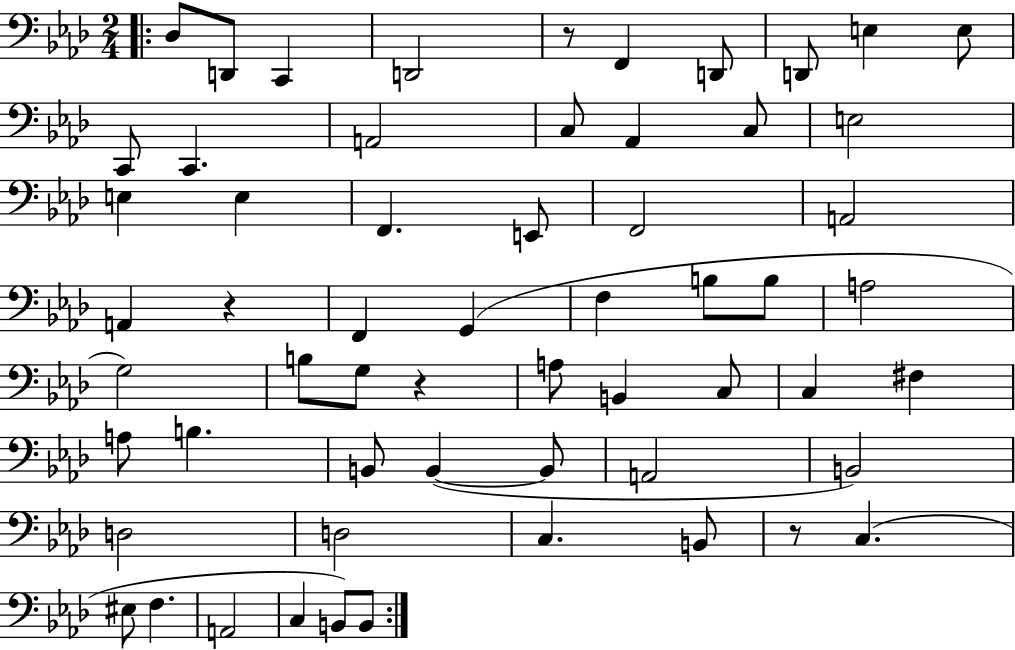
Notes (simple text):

Db3/e D2/e C2/q D2/h R/e F2/q D2/e D2/e E3/q E3/e C2/e C2/q. A2/h C3/e Ab2/q C3/e E3/h E3/q E3/q F2/q. E2/e F2/h A2/h A2/q R/q F2/q G2/q F3/q B3/e B3/e A3/h G3/h B3/e G3/e R/q A3/e B2/q C3/e C3/q F#3/q A3/e B3/q. B2/e B2/q B2/e A2/h B2/h D3/h D3/h C3/q. B2/e R/e C3/q. E#3/e F3/q. A2/h C3/q B2/e B2/e